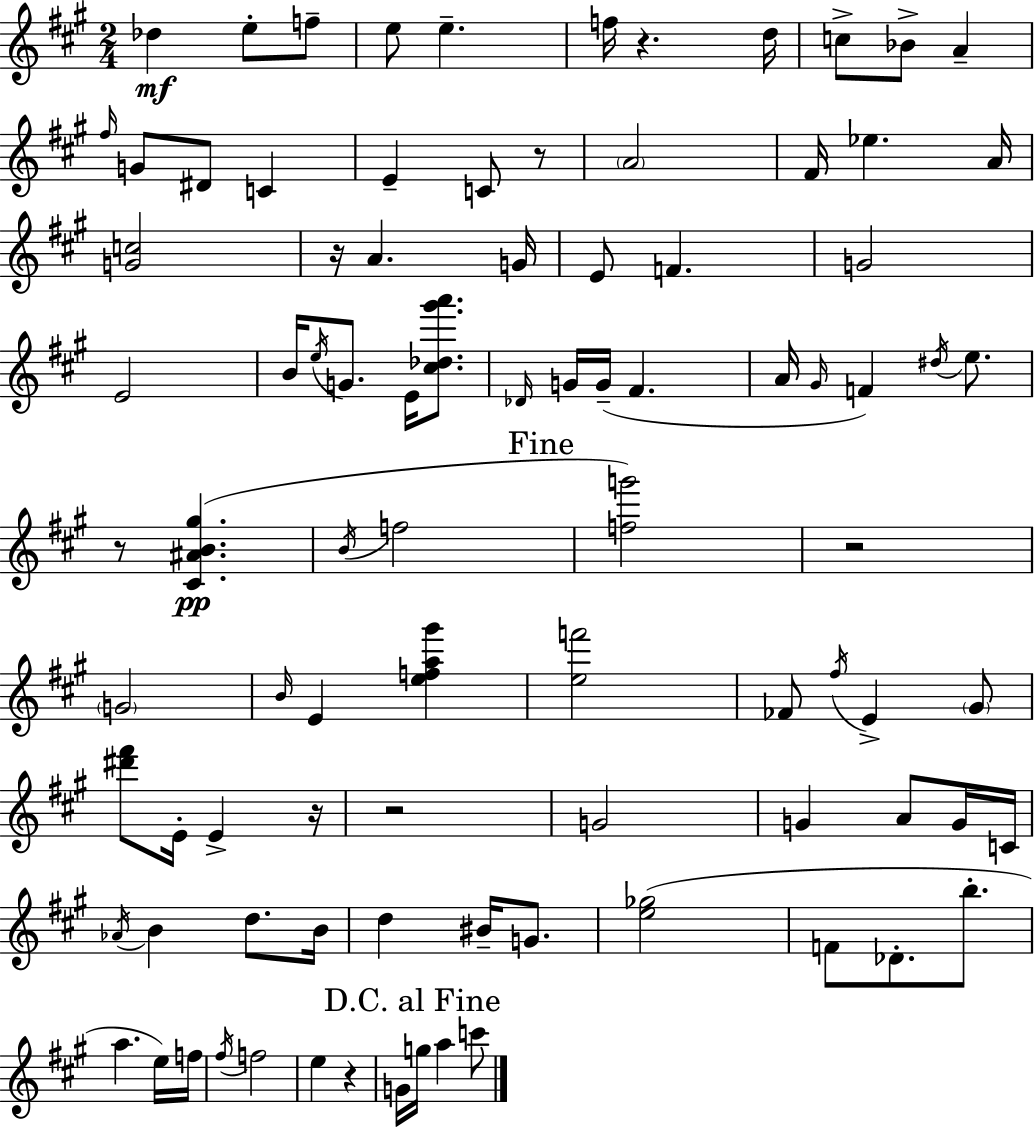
Db5/q E5/e F5/e E5/e E5/q. F5/s R/q. D5/s C5/e Bb4/e A4/q {F#5/s} G4/e D#4/e C4/q E4/q C4/e R/e A4/h F#4/s Eb5/q. A4/s [G4,C5]/h R/s A4/q. G4/s E4/e F4/q. G4/h E4/h B4/s {E5/s} G4/e. E4/s [C#5,Db5,G#6,A6]/e. {Db4/s} G4/s G4/s F#4/q. A4/s {G#4/s} F4/q {D#5/s} E5/e. R/e [C#4,A#4,B4,G#5]/q. {B4/s} F5/h [F5,G6]/h R/h G4/h {B4/s} E4/q [E5,F5,A5,G#6]/q [E5,F6]/h Fb4/e {F#5/s} E4/q G#4/e [D#6,F#6]/e E4/s E4/q R/s R/h G4/h G4/q A4/e G4/s C4/s {Ab4/s} B4/q D5/e. B4/s D5/q B#4/s G4/e. [E5,Gb5]/h F4/e Db4/e. B5/e. A5/q. E5/s F5/s {F#5/s} F5/h E5/q R/q G4/s G5/s A5/q C6/e